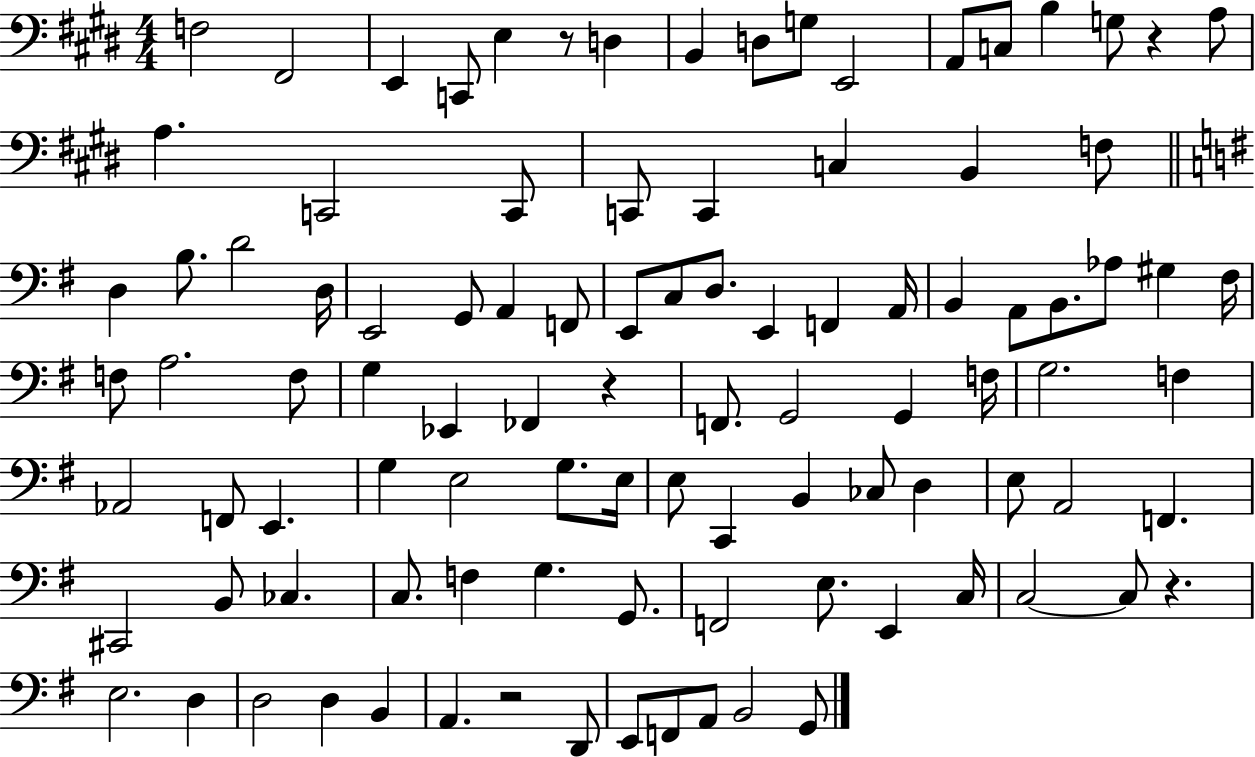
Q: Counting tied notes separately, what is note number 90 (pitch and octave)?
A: D2